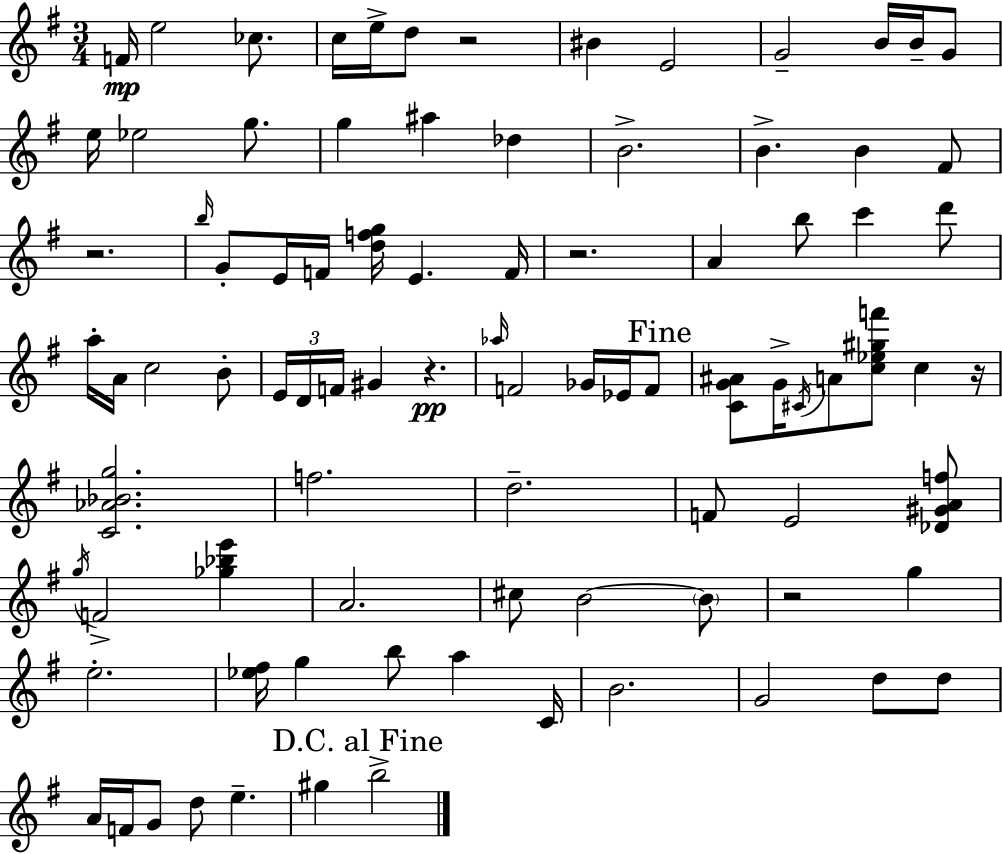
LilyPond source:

{
  \clef treble
  \numericTimeSignature
  \time 3/4
  \key g \major
  f'16\mp e''2 ces''8. | c''16 e''16-> d''8 r2 | bis'4 e'2 | g'2-- b'16 b'16-- g'8 | \break e''16 ees''2 g''8. | g''4 ais''4 des''4 | b'2.-> | b'4.-> b'4 fis'8 | \break r2. | \grace { b''16 } g'8-. e'16 f'16 <d'' f'' g''>16 e'4. f'16 | r2. | a'4 b''8 c'''4 d'''8 | \break a''16-. a'16 c''2 b'8-. | \tuplet 3/2 { e'16 d'16 f'16 } gis'4 r4.\pp | \grace { aes''16 } f'2 ges'16 ees'16 f'8 | \once \override Score.RehearsalMark.break-visibility = #begin-of-line-invisible \once \override Score.RehearsalMark.self-alignment-X = #RIGHT \mark "Fine" <c' g' ais'>8 g'16-> \acciaccatura { cis'16 } a'8 <c'' ees'' gis'' f'''>8 c''4 r16 | \break <c' aes' bes' g''>2. | f''2. | d''2.-- | f'8 e'2 <des' gis' a' f''>8 | \break \acciaccatura { g''16 } f'2-> <ges'' bes'' e'''>4 | a'2. | cis''8 b'2~ \parenthesize b'8 | r2 g''4 | \break e''2.-. | <ees'' fis''>16 g''4 b''8 a''4 c'16 | b'2. | g'2 d''8 d''8 | \break a'16 f'16 g'8 d''8 e''4.-- | gis''4 b''2-> | \once \override Score.RehearsalMark.break-visibility = #begin-of-line-invisible \once \override Score.RehearsalMark.self-alignment-X = #RIGHT \mark "D.C. al Fine" \bar "|."
}